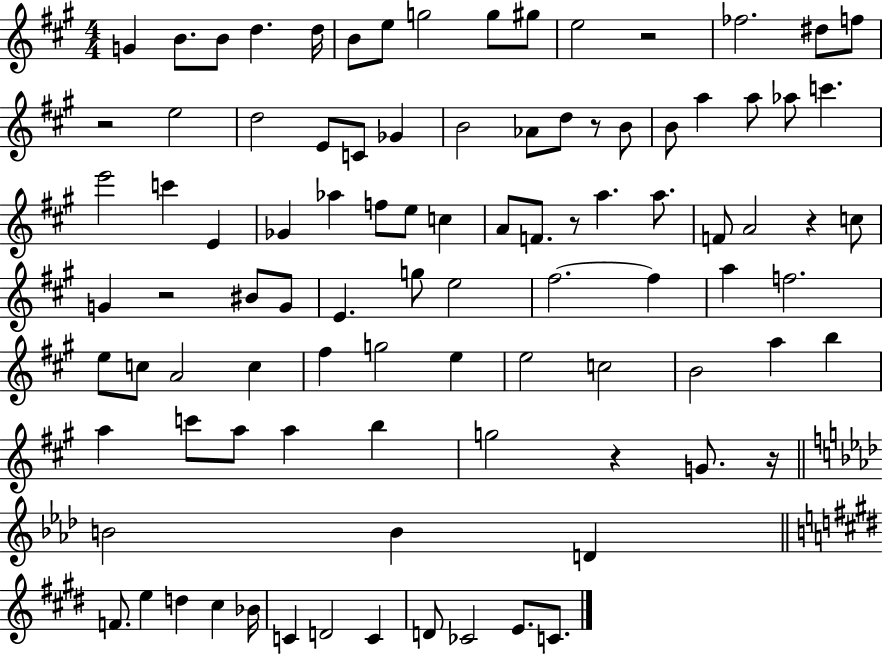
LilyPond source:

{
  \clef treble
  \numericTimeSignature
  \time 4/4
  \key a \major
  g'4 b'8. b'8 d''4. d''16 | b'8 e''8 g''2 g''8 gis''8 | e''2 r2 | fes''2. dis''8 f''8 | \break r2 e''2 | d''2 e'8 c'8 ges'4 | b'2 aes'8 d''8 r8 b'8 | b'8 a''4 a''8 aes''8 c'''4. | \break e'''2 c'''4 e'4 | ges'4 aes''4 f''8 e''8 c''4 | a'8 f'8. r8 a''4. a''8. | f'8 a'2 r4 c''8 | \break g'4 r2 bis'8 g'8 | e'4. g''8 e''2 | fis''2.~ fis''4 | a''4 f''2. | \break e''8 c''8 a'2 c''4 | fis''4 g''2 e''4 | e''2 c''2 | b'2 a''4 b''4 | \break a''4 c'''8 a''8 a''4 b''4 | g''2 r4 g'8. r16 | \bar "||" \break \key f \minor b'2 b'4 d'4 | \bar "||" \break \key e \major f'8. e''4 d''4 cis''4 bes'16 | c'4 d'2 c'4 | d'8 ces'2 e'8. c'8. | \bar "|."
}